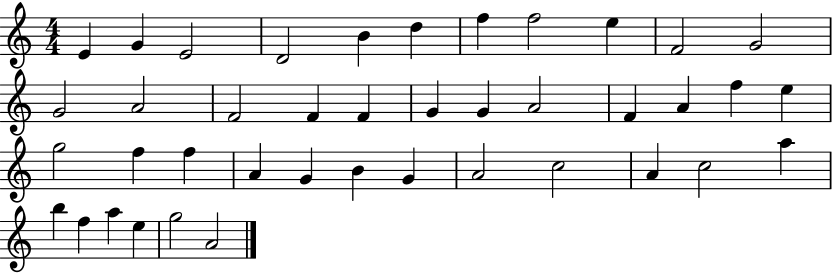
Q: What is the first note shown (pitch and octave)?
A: E4